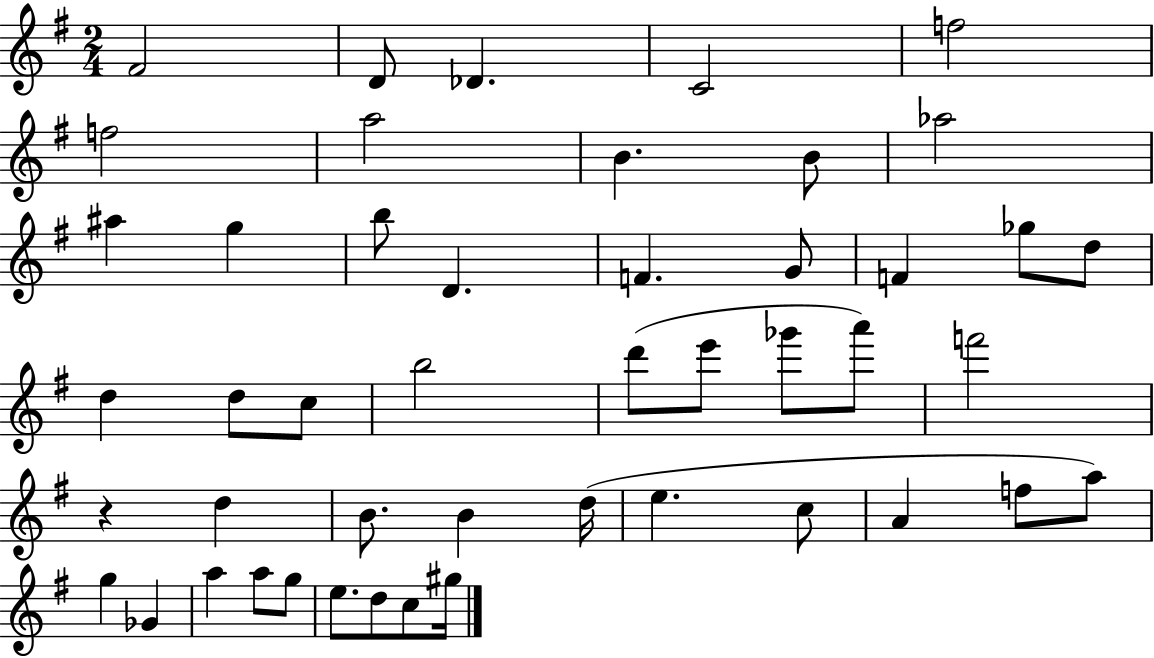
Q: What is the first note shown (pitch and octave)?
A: F#4